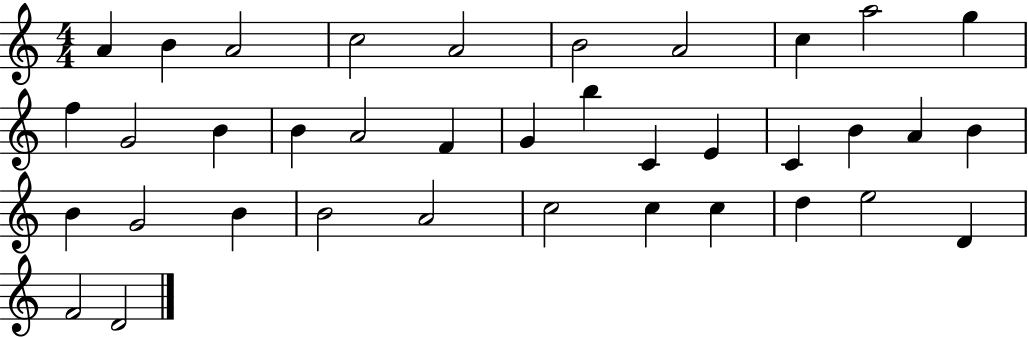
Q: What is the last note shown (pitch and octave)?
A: D4